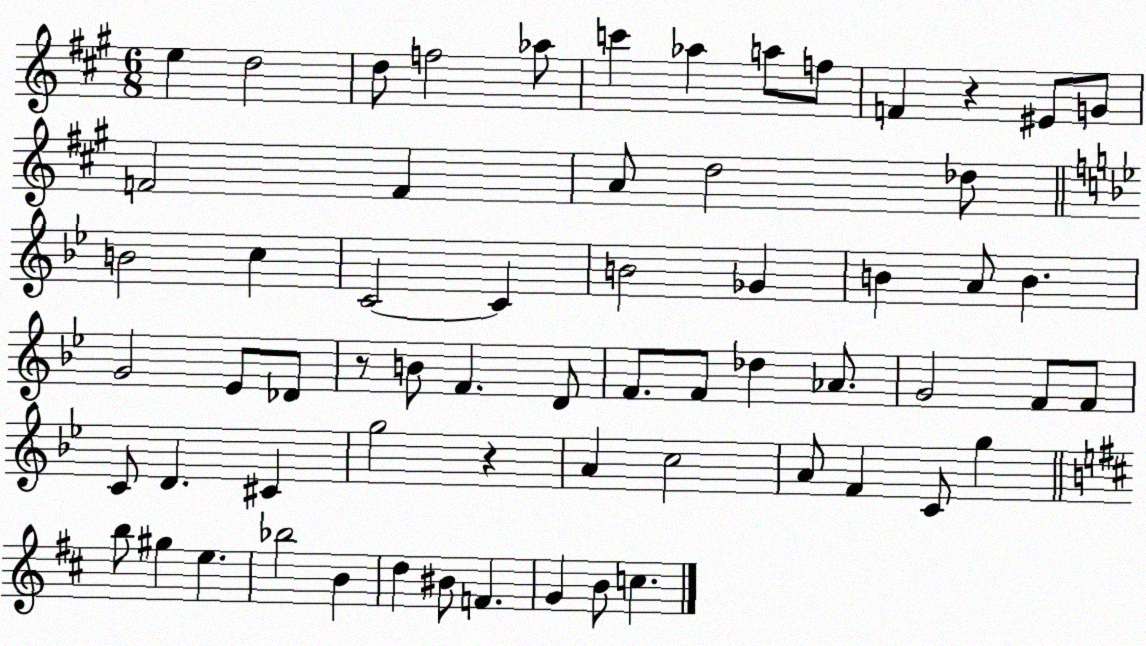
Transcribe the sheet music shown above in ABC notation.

X:1
T:
M:6/8
L:1/8
K:A
e2 d4 | d =f4 _a | =c'2 _a2 =a =f | =F2 z2 ^E =G |
=F4 =F2 | A d4 _d ||
K:Bb
=B4 c2 | C4- C2 | =B4 _G2 | =B2 A =B3 |
G4 E _D | z =B F3 D | F3/2 F _d2 _A3/2 | G4 F F |
C D3 ^C2 | g4 z2 | A2 c4 | A F2 C g2 ||
K:D
b ^g2 e3 | _b4 =B2 | d2 ^B =F3 | G2 B =c3 |]